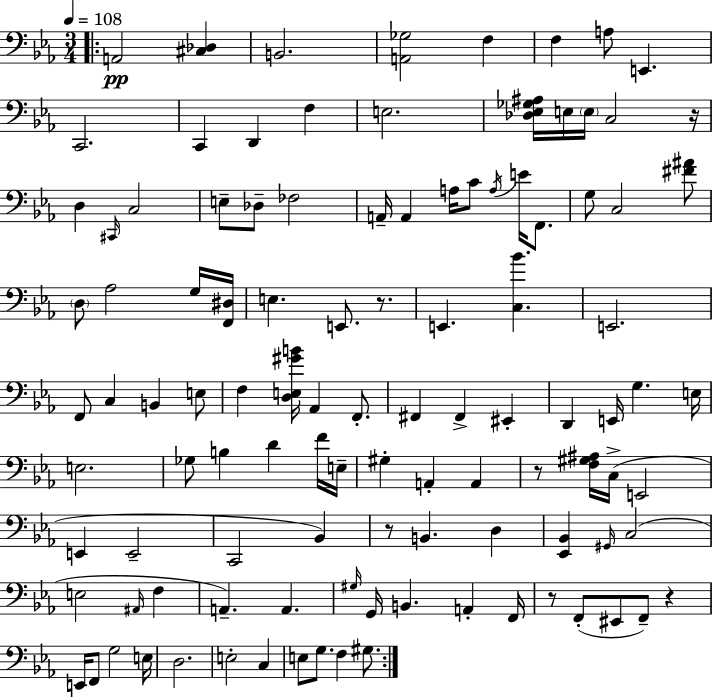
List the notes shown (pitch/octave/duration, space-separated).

A2/h [C#3,Db3]/q B2/h. [A2,Gb3]/h F3/q F3/q A3/e E2/q. C2/h. C2/q D2/q F3/q E3/h. [Db3,Eb3,Gb3,A#3]/s E3/s E3/s C3/h R/s D3/q {C#2/s} C3/h E3/e Db3/e Fb3/h A2/s A2/q A3/s C4/e {A3/s} E4/s F2/e. G3/e C3/h [F#4,A#4]/e D3/e Ab3/h G3/s [F2,D#3]/s E3/q. E2/e. R/e. E2/q. [C3,Bb4]/q. E2/h. F2/e C3/q B2/q E3/e F3/q [D3,E3,G#4,B4]/s Ab2/q F2/e. F#2/q F#2/q E#2/q D2/q E2/s G3/q. E3/s E3/h. Gb3/e B3/q D4/q F4/s E3/s G#3/q A2/q A2/q R/e [F3,G#3,A#3]/s C3/s E2/h E2/q E2/h C2/h Bb2/q R/e B2/q. D3/q [Eb2,Bb2]/q {G#2/s} C3/h E3/h {A#2/s} F3/q A2/q. A2/q. {G#3/s} G2/s B2/q. A2/q F2/s R/e F2/e E#2/e F2/e R/q E2/s F2/e G3/h E3/s D3/h. E3/h C3/q E3/e G3/e. F3/q G#3/e.